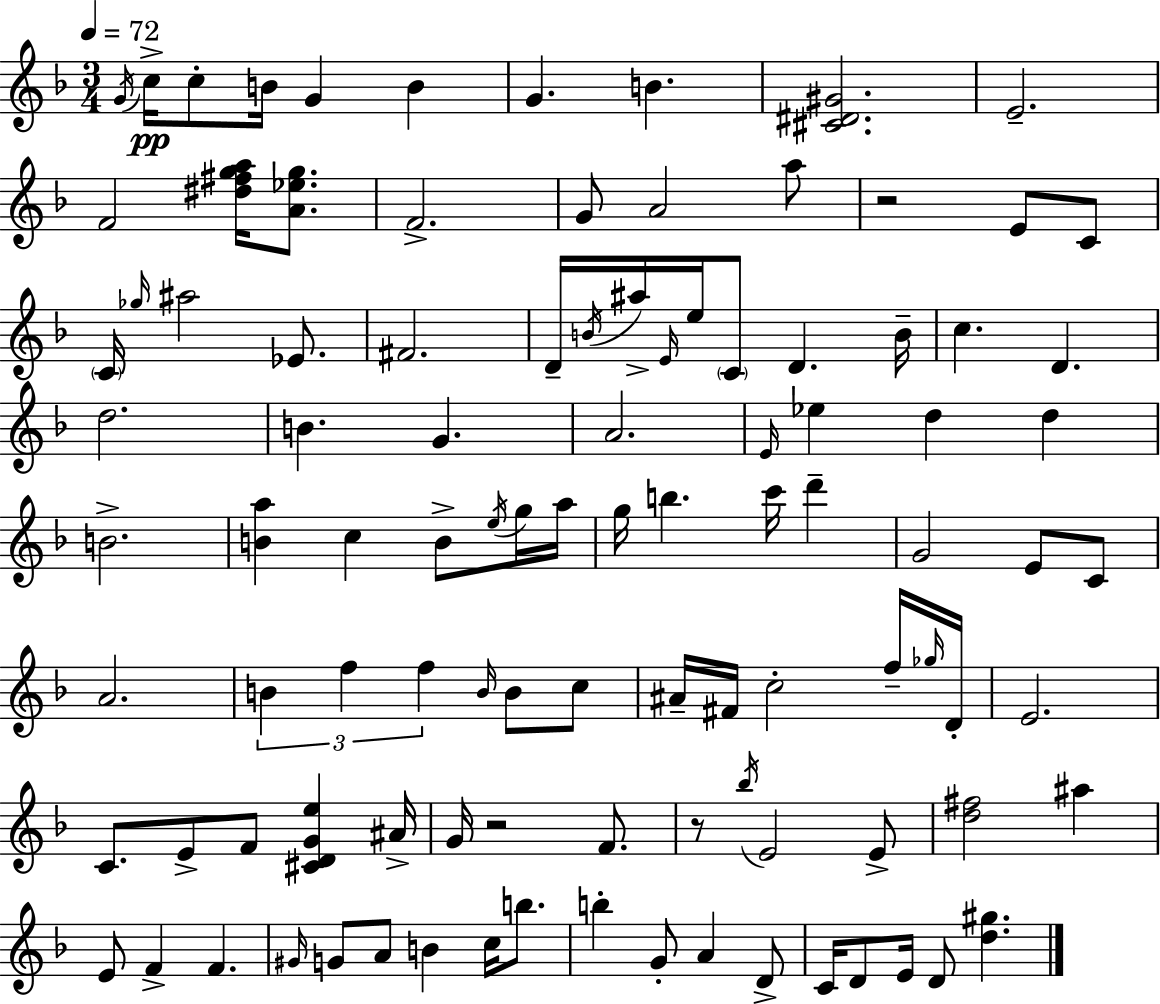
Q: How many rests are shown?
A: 3